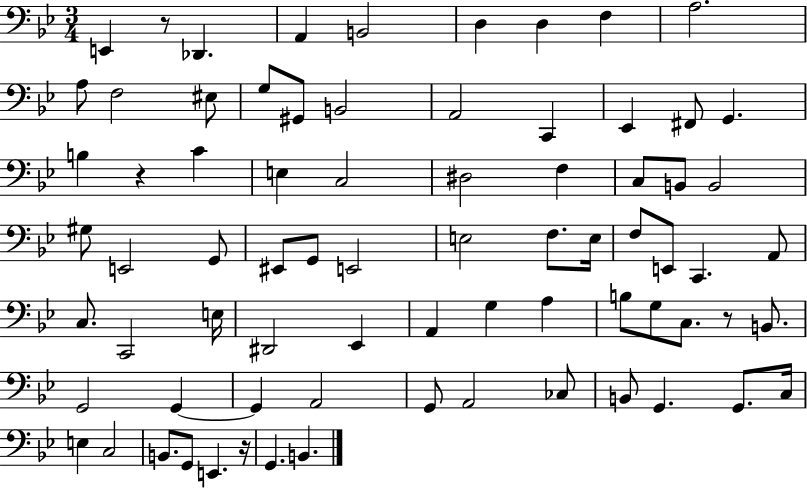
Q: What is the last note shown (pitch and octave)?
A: B2